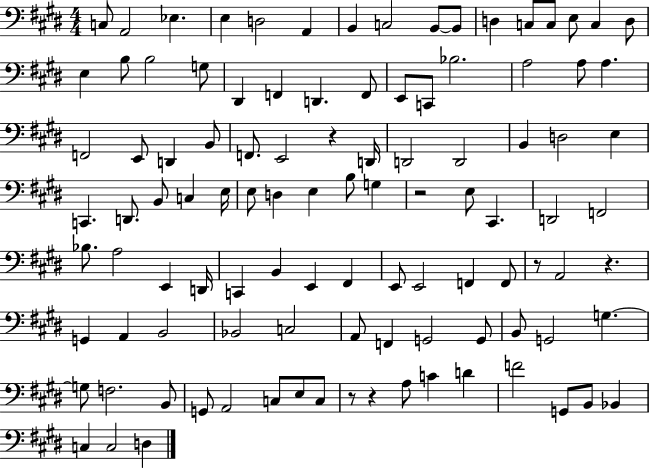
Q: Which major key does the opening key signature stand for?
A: E major